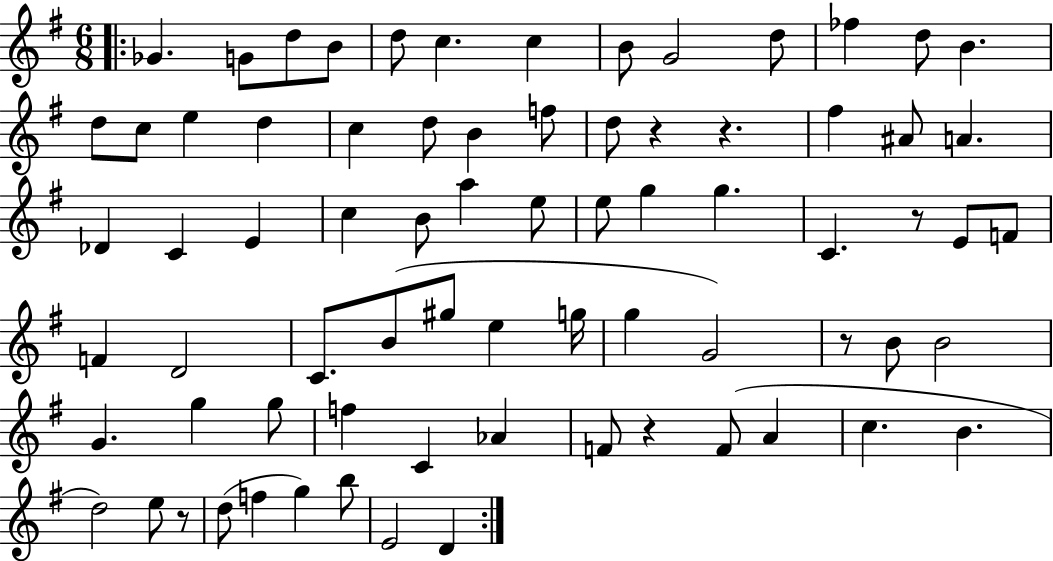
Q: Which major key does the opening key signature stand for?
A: G major